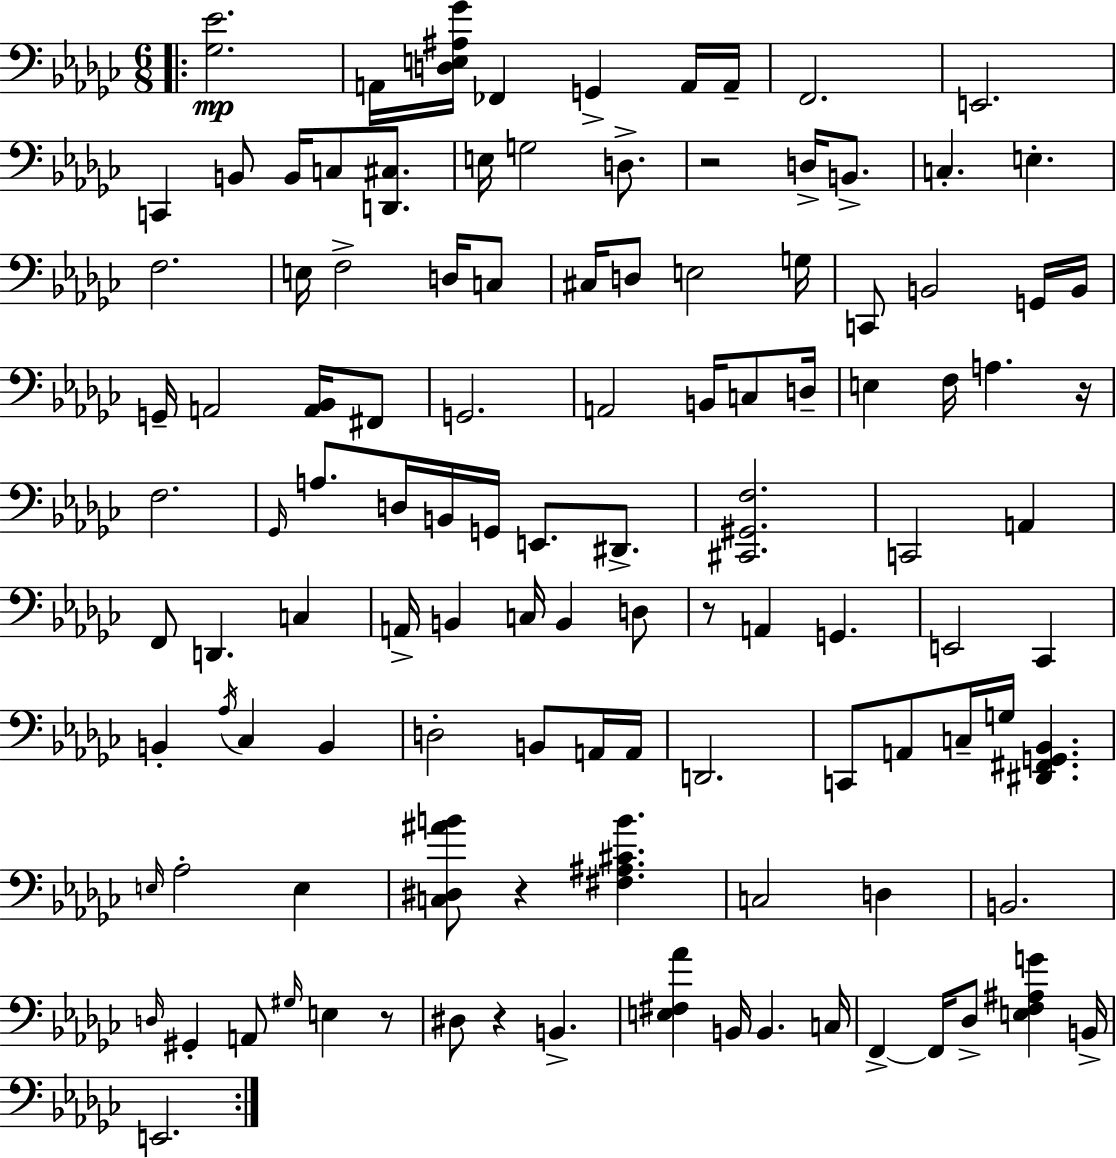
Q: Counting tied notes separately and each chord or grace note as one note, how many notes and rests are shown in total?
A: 114